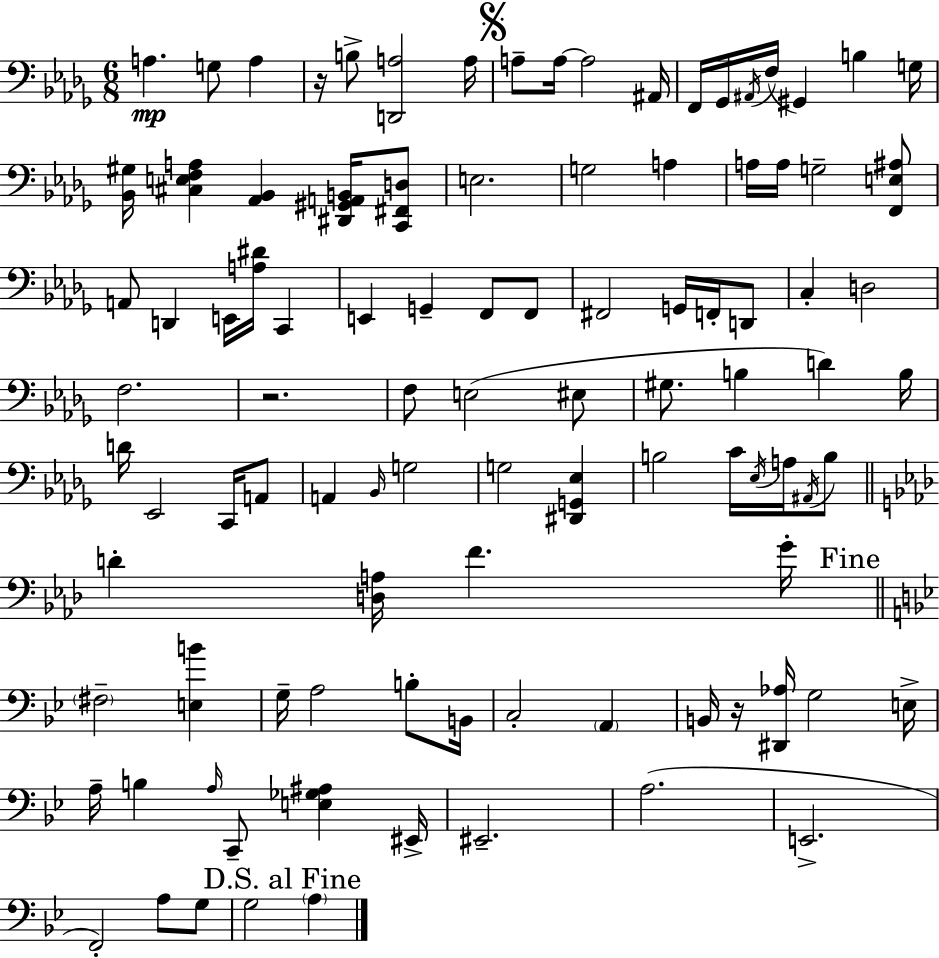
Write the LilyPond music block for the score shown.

{
  \clef bass
  \numericTimeSignature
  \time 6/8
  \key bes \minor
  a4.\mp g8 a4 | r16 b8-> <d, a>2 a16 | \mark \markup { \musicglyph "scripts.segno" } a8-- a16~ a2 ais,16 | f,16 ges,16 \acciaccatura { ais,16 }( f16 gis,4) b4 g16 | \break <bes, gis>16 <cis e f a>4 <aes, bes,>4 <dis, gis, a, b,>16 <c, fis, d>8 | e2. | g2 a4 | a16 a16 g2-- <f, e ais>8 | \break a,8 d,4 e,16 <a dis'>16 c,4 | e,4 g,4-- f,8 f,8 | fis,2 g,16 f,16-. d,8 | c4-. d2 | \break f2. | r2. | f8 e2( eis8 | gis8. b4 d'4) b16 | \break d'16 ees,2 c,16 a,8 | a,4 \grace { bes,16 } g2 | g2 <dis, g, ees>4 | b2 c'16 \acciaccatura { ees16 } a16 \acciaccatura { ais,16 } b8 | \break \bar "||" \break \key aes \major d'4-. <d a>16 f'4. g'16-. | \once \override Score.RehearsalMark.break-visibility = #begin-of-line-invisible \once \override Score.RehearsalMark.self-alignment-X = #RIGHT \mark "Fine" \bar "||" \break \key g \minor \parenthesize fis2-- <e b'>4 | g16-- a2 b8-. b,16 | c2-. \parenthesize a,4 | b,16 r16 <dis, aes>16 g2 e16-> | \break a16-- b4 \grace { a16 } c,8-- <e ges ais>4 eis,16-> | eis,2.-- | a2.( | e,2.-> | \break f,2-.) a8 g8 | g2 \parenthesize a4 | \once \override Score.RehearsalMark.break-visibility = #begin-of-line-invisible \once \override Score.RehearsalMark.self-alignment-X = #RIGHT \mark "D.S. al Fine" \bar "|."
}